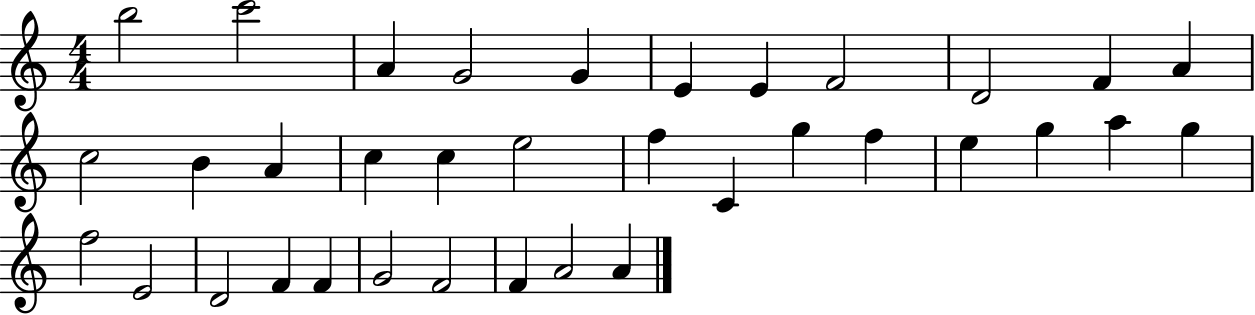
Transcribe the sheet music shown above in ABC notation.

X:1
T:
M:4/4
L:1/8
K:C
b4 c'4 | A2 G4 G2 | E2 E2 F4 | D4 F2 A2 |
c4 B2 A2 | c2 c2 e4 | f2 C2 g2 f2 | e2 g2 a2 g2 |
f4 E4 | D4 F2 F2 | G4 F4 | F2 A4 A2 |]